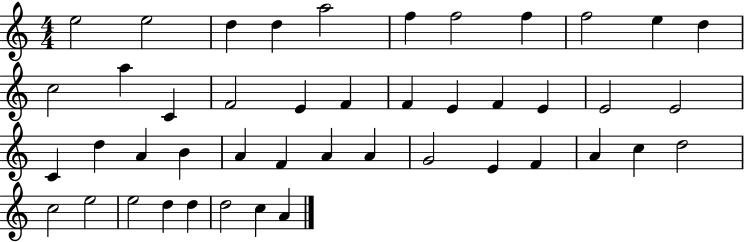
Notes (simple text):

E5/h E5/h D5/q D5/q A5/h F5/q F5/h F5/q F5/h E5/q D5/q C5/h A5/q C4/q F4/h E4/q F4/q F4/q E4/q F4/q E4/q E4/h E4/h C4/q D5/q A4/q B4/q A4/q F4/q A4/q A4/q G4/h E4/q F4/q A4/q C5/q D5/h C5/h E5/h E5/h D5/q D5/q D5/h C5/q A4/q